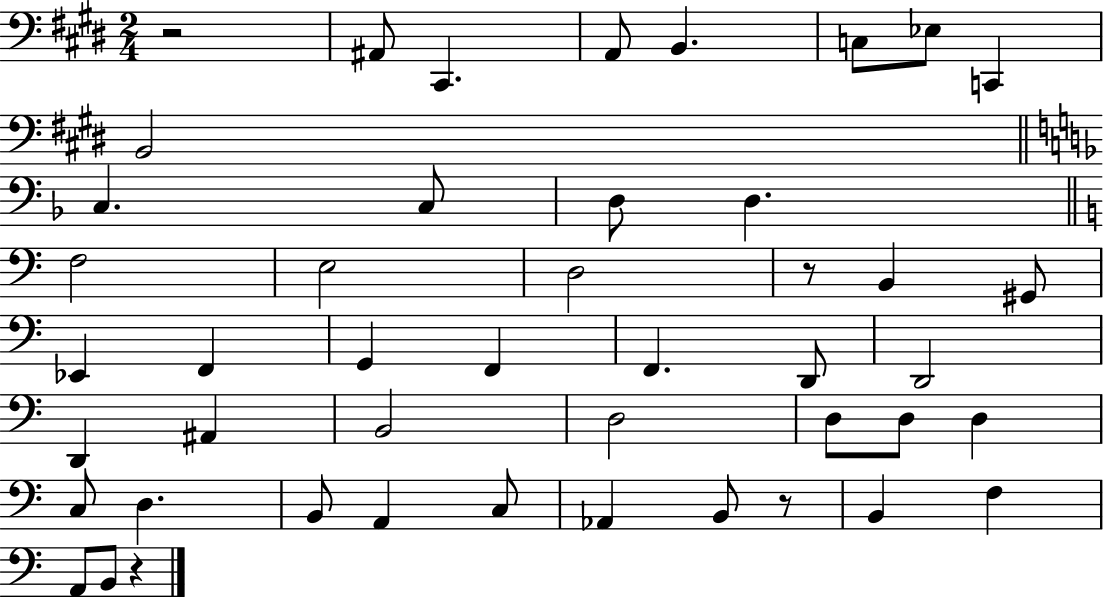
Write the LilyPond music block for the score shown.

{
  \clef bass
  \numericTimeSignature
  \time 2/4
  \key e \major
  r2 | ais,8 cis,4. | a,8 b,4. | c8 ees8 c,4 | \break b,2 | \bar "||" \break \key f \major c4. c8 | d8 d4. | \bar "||" \break \key c \major f2 | e2 | d2 | r8 b,4 gis,8 | \break ees,4 f,4 | g,4 f,4 | f,4. d,8 | d,2 | \break d,4 ais,4 | b,2 | d2 | d8 d8 d4 | \break c8 d4. | b,8 a,4 c8 | aes,4 b,8 r8 | b,4 f4 | \break a,8 b,8 r4 | \bar "|."
}